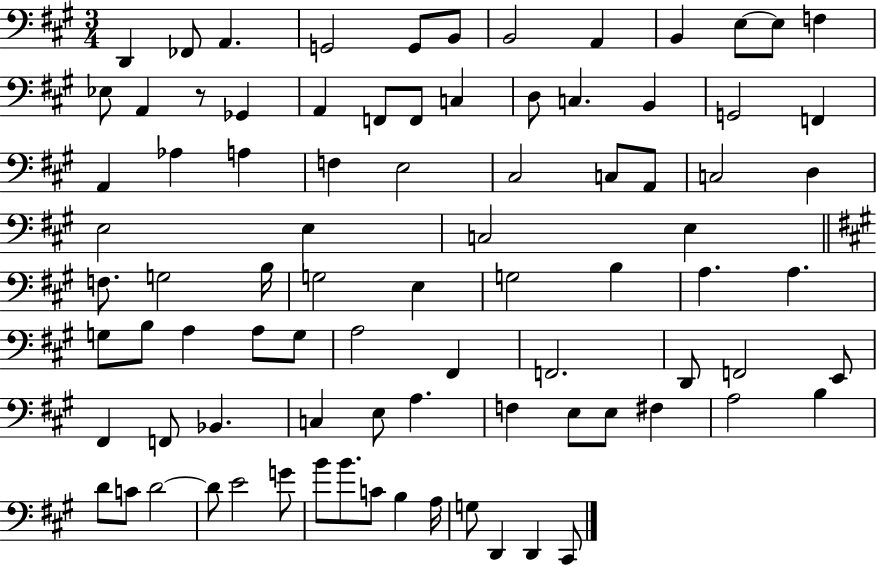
D2/q Fb2/e A2/q. G2/h G2/e B2/e B2/h A2/q B2/q E3/e E3/e F3/q Eb3/e A2/q R/e Gb2/q A2/q F2/e F2/e C3/q D3/e C3/q. B2/q G2/h F2/q A2/q Ab3/q A3/q F3/q E3/h C#3/h C3/e A2/e C3/h D3/q E3/h E3/q C3/h E3/q F3/e. G3/h B3/s G3/h E3/q G3/h B3/q A3/q. A3/q. G3/e B3/e A3/q A3/e G3/e A3/h F#2/q F2/h. D2/e F2/h E2/e F#2/q F2/e Bb2/q. C3/q E3/e A3/q. F3/q E3/e E3/e F#3/q A3/h B3/q D4/e C4/e D4/h D4/e E4/h G4/e B4/e B4/e. C4/e B3/q A3/s G3/e D2/q D2/q C#2/e